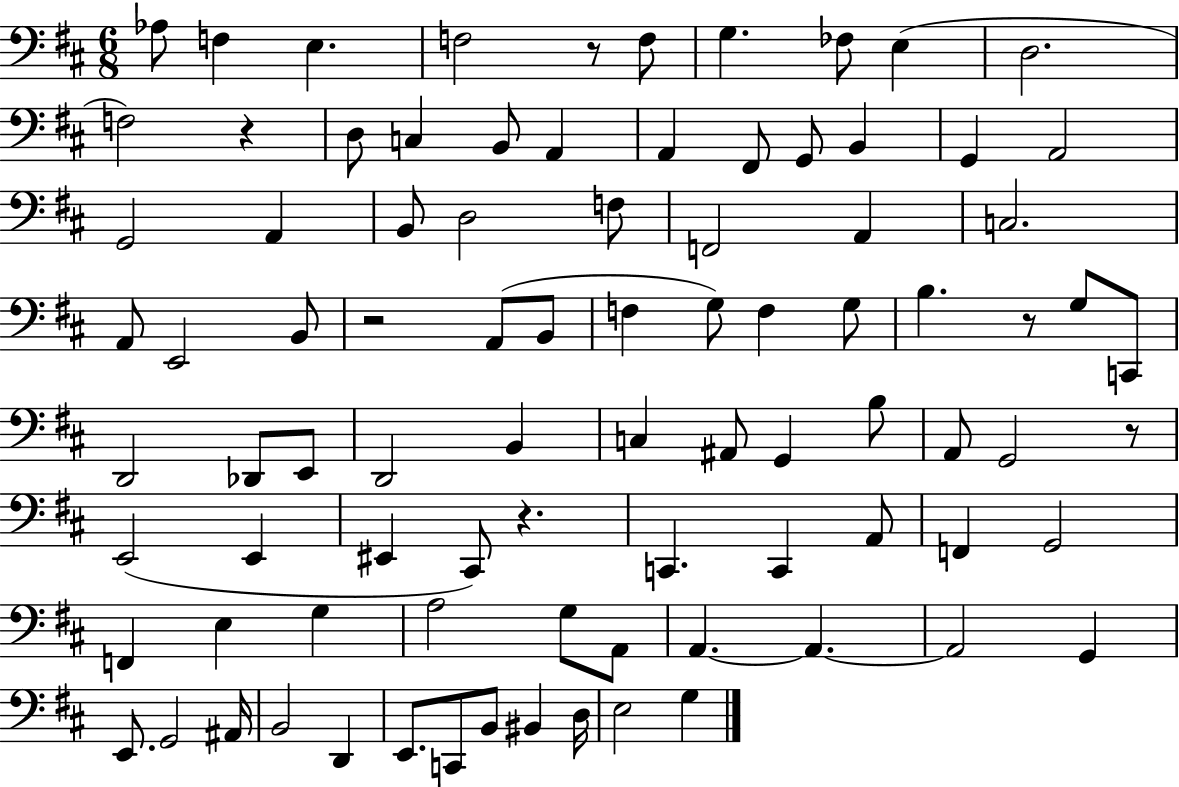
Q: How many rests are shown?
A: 6